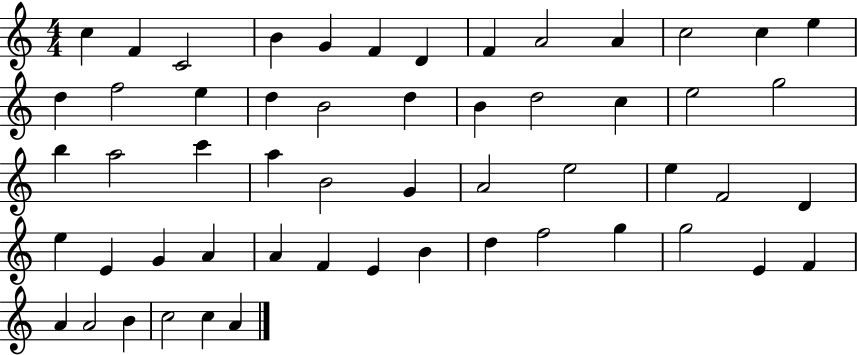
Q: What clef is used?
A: treble